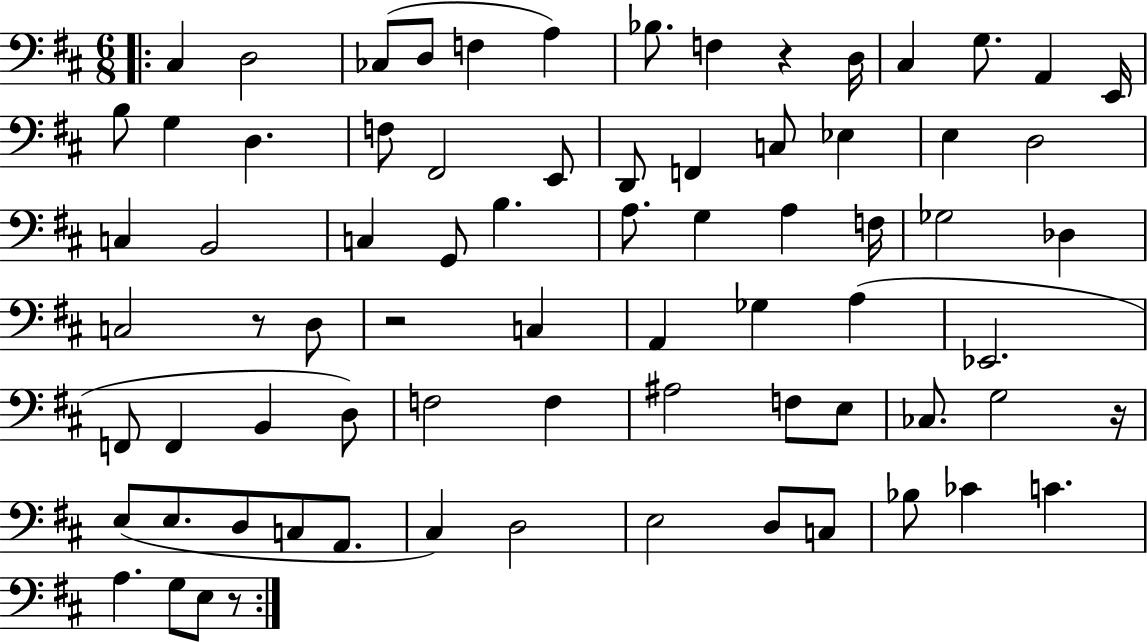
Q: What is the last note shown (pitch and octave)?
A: E3